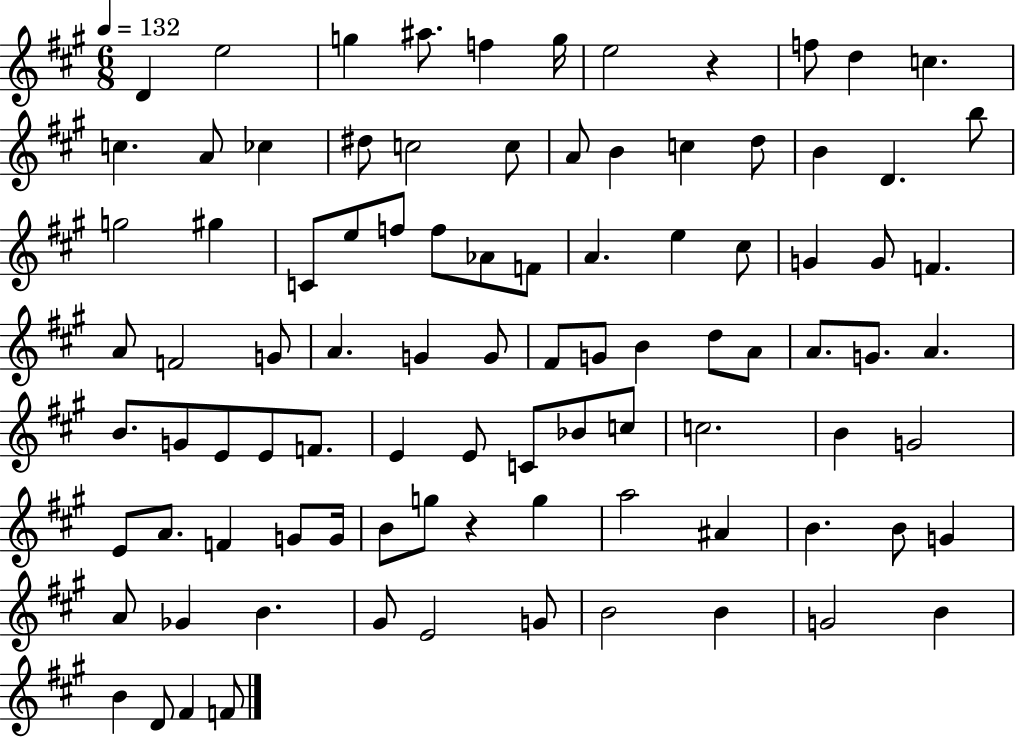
X:1
T:
M:6/8
L:1/8
Q:1/4=132
K:A
D2 e4 | =g2 ^a3/2 =f2 =g/2 | e4 z2 | =f d2 =c3 |
=c3 A _c2 | ^d =c4 =c | A B2 =c2 d | B2 D3 b |
=g4 ^g2 | =C e =f =f _A =F | A3 e2 c | =G2 =G =F3 |
A =F4 =G | A3 =G2 =G | F =G B2 d A | A3/2 =G3/2 A3 |
B3/2 =G E E =F3/2 | E2 E =C _B =c | =c6 | B2 =G4 |
E A3/2 =F2 =G =G/2 | B =g z2 =g2 | a4 ^A2 | B3 B =G2 |
A _G2 B3 | G E4 =G | B4 B2 | =G4 B2 |
B2 D F2 =F |]